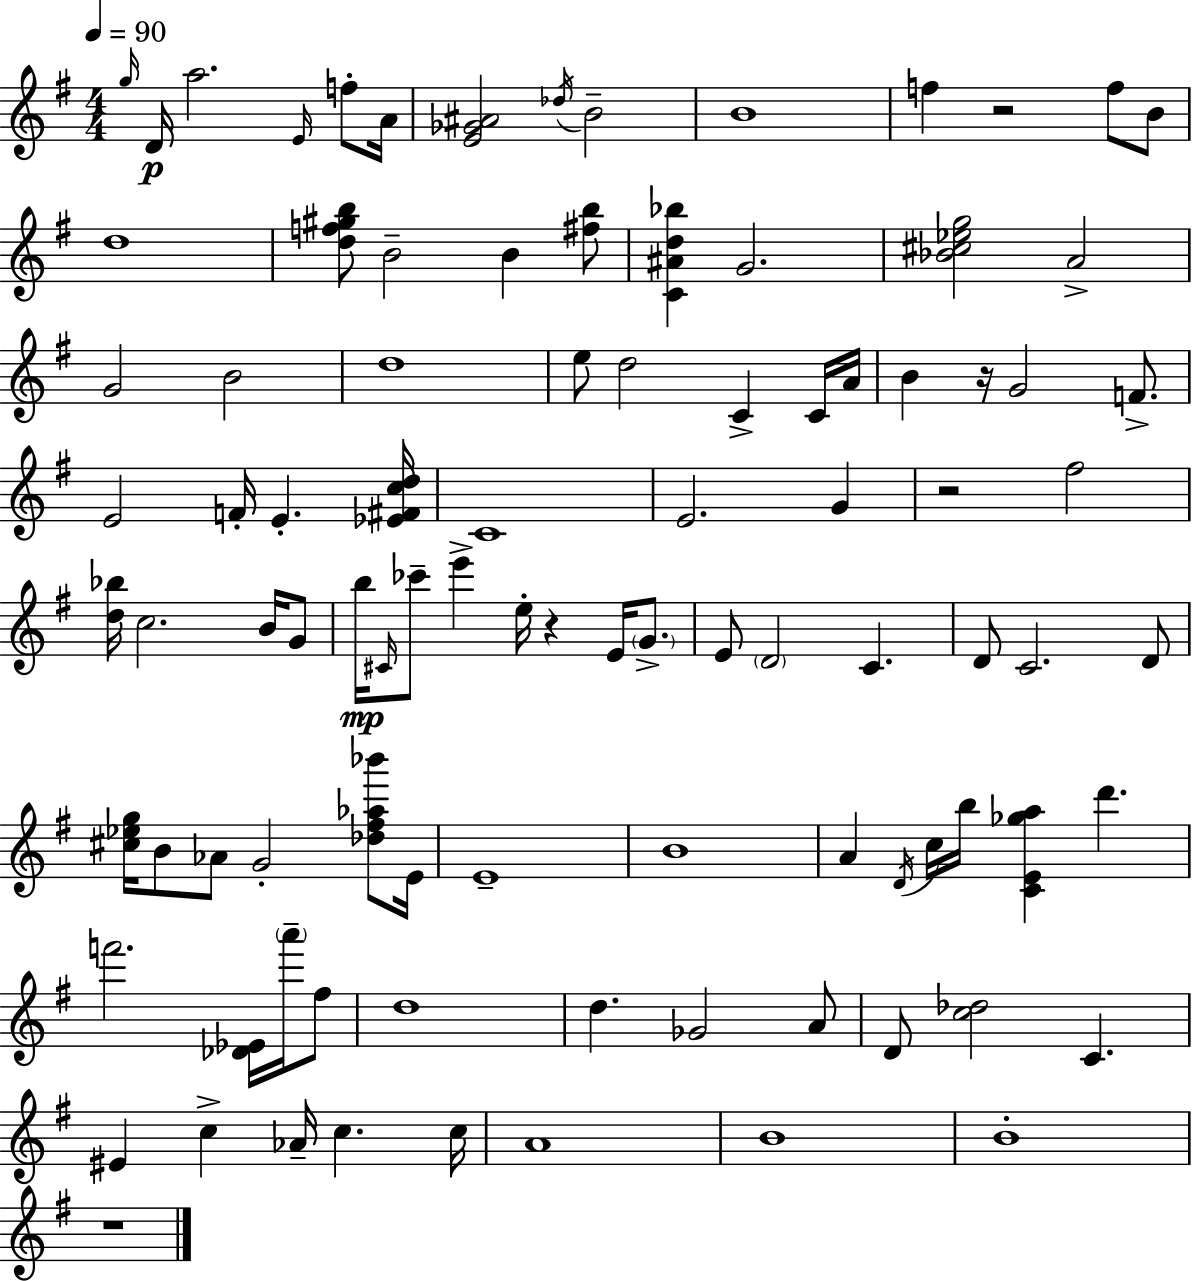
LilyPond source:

{
  \clef treble
  \numericTimeSignature
  \time 4/4
  \key g \major
  \tempo 4 = 90
  \grace { g''16 }\p d'16 a''2. \grace { e'16 } f''8-. a'16 | <e' ges' ais'>2 \acciaccatura { des''16 } b'2-- | b'1 | f''4 r2 f''8 b'8 | \break d''1 | <d'' f'' gis'' b''>8 b'2-- b'4 <fis'' b''>8 | <c' ais' d'' bes''>4 g'2. | <bes' cis'' ees'' g''>2 a'2-> | \break g'2 b'2 | d''1 | e''8 d''2 c'4-> c'16 a'16 | b'4 r16 g'2 f'8.-> | \break e'2 f'16-. e'4.-. <ees' fis' c'' d''>16 | c'1 | e'2. g'4 | r2 fis''2 | \break <d'' bes''>16 c''2. b'16 g'8 | b''16\mp \grace { cis'16 } ces'''8-- e'''4-> e''16-. r4 e'16 \parenthesize g'8.-> | e'8 \parenthesize d'2 c'4. | d'8 c'2. d'8 | \break <cis'' ees'' g''>16 b'8 aes'8 g'2-. <des'' fis'' aes'' bes'''>8 e'16 | e'1-- | b'1 | a'4 \acciaccatura { d'16 } c''16 b''16 <c' e' ges'' a''>4 d'''4. | \break f'''2. <des' ees'>16 \parenthesize a'''16-- fis''8 | d''1 | d''4. ges'2 a'8 | d'8 <c'' des''>2 c'4. | \break eis'4 c''4-> aes'16-- c''4. c''16 | a'1 | b'1 | b'1-. | \break r1 | \bar "|."
}